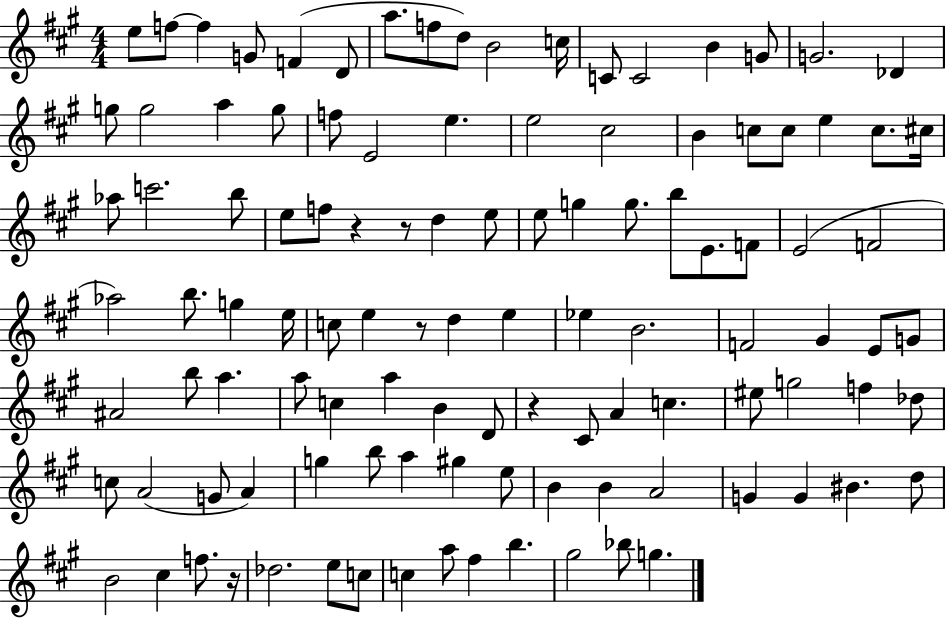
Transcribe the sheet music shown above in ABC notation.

X:1
T:
M:4/4
L:1/8
K:A
e =f- =f2 =G (=F2 D | a3/2 =f d) B4 =c/2 | =C =C4 B2 =G | =G6 _D2 |
=g =g4 a2 =g | =f E4 e3 | e4 c4 | B2 =c =c e2 =c3/2 ^c/2 |
_a =c'6 b | e =f z2 z d2 e | e =g2 =g3/2 b E3/2 =F | (E4 =F4 |
_a4) b3/2 =g2 e/2 | =c e2 z d2 e2 | _e2 B6 | =F4 G2 E =G |
^A4 b =a3 | a =c2 a2 B2 D | z2 C A2 =c3 | ^e =g4 =f2 _d |
=c (A4 =G A2) | =g2 b a2 ^g2 e | B2 B2 A4 | =G2 =G2 ^B3 d |
B4 c2 =f3/2 z/2 | _d6 e =c | =c2 a f2 b3 | g4 _b =g3 |]